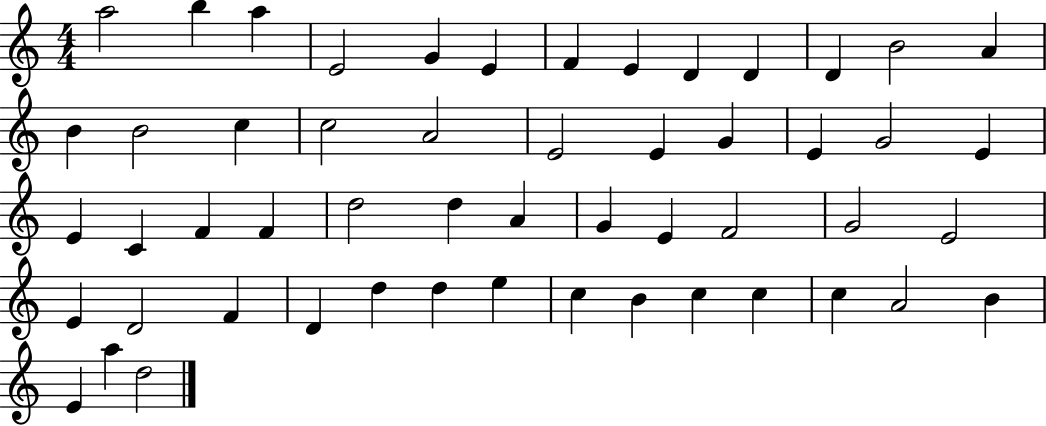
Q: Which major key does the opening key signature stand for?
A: C major